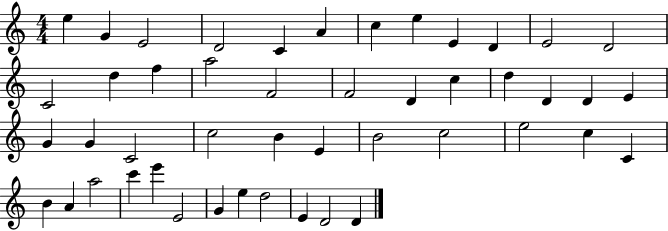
{
  \clef treble
  \numericTimeSignature
  \time 4/4
  \key c \major
  e''4 g'4 e'2 | d'2 c'4 a'4 | c''4 e''4 e'4 d'4 | e'2 d'2 | \break c'2 d''4 f''4 | a''2 f'2 | f'2 d'4 c''4 | d''4 d'4 d'4 e'4 | \break g'4 g'4 c'2 | c''2 b'4 e'4 | b'2 c''2 | e''2 c''4 c'4 | \break b'4 a'4 a''2 | c'''4 e'''4 e'2 | g'4 e''4 d''2 | e'4 d'2 d'4 | \break \bar "|."
}